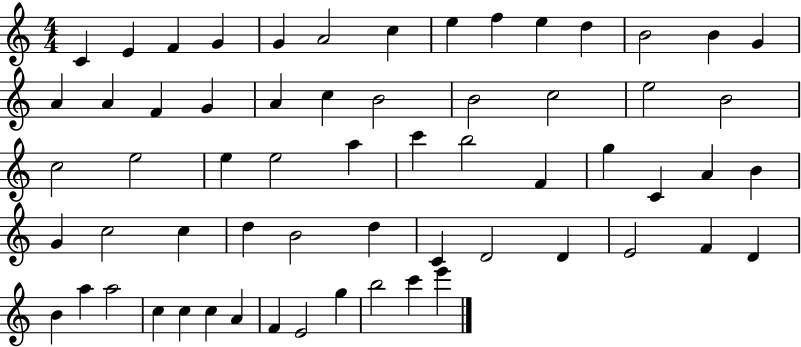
X:1
T:
M:4/4
L:1/8
K:C
C2 E2 F2 G2 | G2 A4 c2 | e2 f2 e2 d2 | B4 B2 G2 |
A2 A2 F2 G2 | A2 c2 B4 | B4 c4 | e4 B4 |
c4 e4 | e2 e4 a2 | c'2 b4 F2 | g2 C2 A2 B2 |
G2 c4 c2 | d2 B4 d2 | C2 D4 D2 | E4 F2 D2 |
B2 a2 a4 | c2 c2 c2 A2 | F2 E4 g2 | b4 c'2 e'2 |]